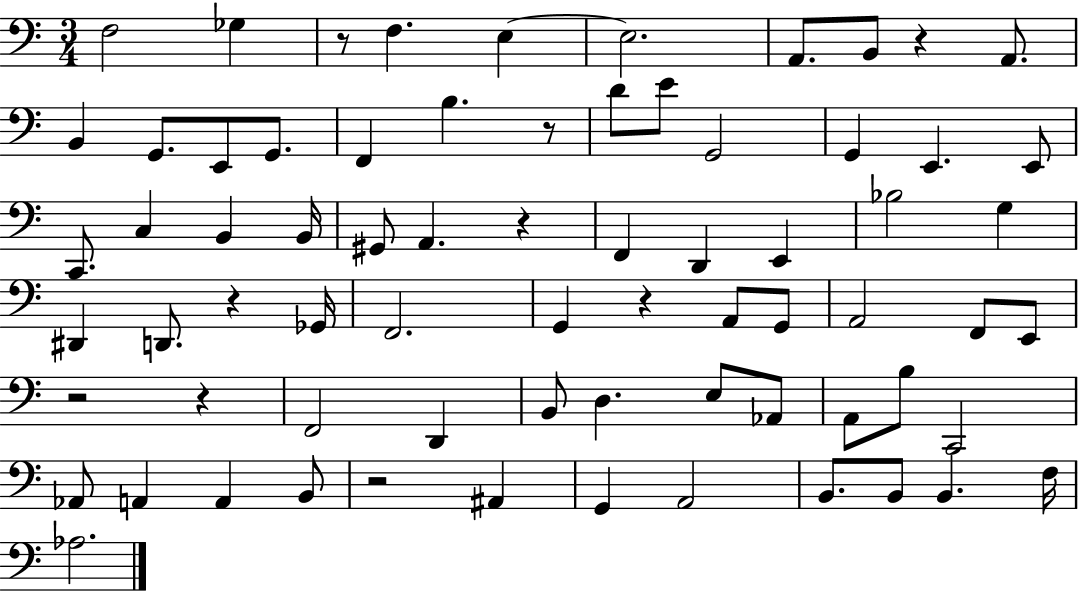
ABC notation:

X:1
T:
M:3/4
L:1/8
K:C clef=bass
F,4 _G,2 | z F,3 E,2- | E,6 | A,,3/2 B,, z2 A,,3/2 |
B,,2 G,,3/2 E,, G,,3/2 | F,,2 B,3 z | D E G,,4 | G,,2 E,,3 E,, |
C,,3/2 C,2 B,,2 B,,/2 | ^G,, A,,3 z2 | F,,2 D,,2 E,,2 | _B,4 G,2 |
^D,,2 =D,,3/2 z2 _G,,/2 | F,,6 | G,,2 z2 A,, G,, | A,,4 F,, E,, |
z4 z2 | F,,4 D,,2 | B,, D,3 E, _A,, | A,, B, C,,4 |
_A,, =A,,2 =A,,2 B,, | z4 ^A,,2 | G,,2 A,,4 | B,,3/2 B,, B,,3 F,/2 |
_A,6 |]